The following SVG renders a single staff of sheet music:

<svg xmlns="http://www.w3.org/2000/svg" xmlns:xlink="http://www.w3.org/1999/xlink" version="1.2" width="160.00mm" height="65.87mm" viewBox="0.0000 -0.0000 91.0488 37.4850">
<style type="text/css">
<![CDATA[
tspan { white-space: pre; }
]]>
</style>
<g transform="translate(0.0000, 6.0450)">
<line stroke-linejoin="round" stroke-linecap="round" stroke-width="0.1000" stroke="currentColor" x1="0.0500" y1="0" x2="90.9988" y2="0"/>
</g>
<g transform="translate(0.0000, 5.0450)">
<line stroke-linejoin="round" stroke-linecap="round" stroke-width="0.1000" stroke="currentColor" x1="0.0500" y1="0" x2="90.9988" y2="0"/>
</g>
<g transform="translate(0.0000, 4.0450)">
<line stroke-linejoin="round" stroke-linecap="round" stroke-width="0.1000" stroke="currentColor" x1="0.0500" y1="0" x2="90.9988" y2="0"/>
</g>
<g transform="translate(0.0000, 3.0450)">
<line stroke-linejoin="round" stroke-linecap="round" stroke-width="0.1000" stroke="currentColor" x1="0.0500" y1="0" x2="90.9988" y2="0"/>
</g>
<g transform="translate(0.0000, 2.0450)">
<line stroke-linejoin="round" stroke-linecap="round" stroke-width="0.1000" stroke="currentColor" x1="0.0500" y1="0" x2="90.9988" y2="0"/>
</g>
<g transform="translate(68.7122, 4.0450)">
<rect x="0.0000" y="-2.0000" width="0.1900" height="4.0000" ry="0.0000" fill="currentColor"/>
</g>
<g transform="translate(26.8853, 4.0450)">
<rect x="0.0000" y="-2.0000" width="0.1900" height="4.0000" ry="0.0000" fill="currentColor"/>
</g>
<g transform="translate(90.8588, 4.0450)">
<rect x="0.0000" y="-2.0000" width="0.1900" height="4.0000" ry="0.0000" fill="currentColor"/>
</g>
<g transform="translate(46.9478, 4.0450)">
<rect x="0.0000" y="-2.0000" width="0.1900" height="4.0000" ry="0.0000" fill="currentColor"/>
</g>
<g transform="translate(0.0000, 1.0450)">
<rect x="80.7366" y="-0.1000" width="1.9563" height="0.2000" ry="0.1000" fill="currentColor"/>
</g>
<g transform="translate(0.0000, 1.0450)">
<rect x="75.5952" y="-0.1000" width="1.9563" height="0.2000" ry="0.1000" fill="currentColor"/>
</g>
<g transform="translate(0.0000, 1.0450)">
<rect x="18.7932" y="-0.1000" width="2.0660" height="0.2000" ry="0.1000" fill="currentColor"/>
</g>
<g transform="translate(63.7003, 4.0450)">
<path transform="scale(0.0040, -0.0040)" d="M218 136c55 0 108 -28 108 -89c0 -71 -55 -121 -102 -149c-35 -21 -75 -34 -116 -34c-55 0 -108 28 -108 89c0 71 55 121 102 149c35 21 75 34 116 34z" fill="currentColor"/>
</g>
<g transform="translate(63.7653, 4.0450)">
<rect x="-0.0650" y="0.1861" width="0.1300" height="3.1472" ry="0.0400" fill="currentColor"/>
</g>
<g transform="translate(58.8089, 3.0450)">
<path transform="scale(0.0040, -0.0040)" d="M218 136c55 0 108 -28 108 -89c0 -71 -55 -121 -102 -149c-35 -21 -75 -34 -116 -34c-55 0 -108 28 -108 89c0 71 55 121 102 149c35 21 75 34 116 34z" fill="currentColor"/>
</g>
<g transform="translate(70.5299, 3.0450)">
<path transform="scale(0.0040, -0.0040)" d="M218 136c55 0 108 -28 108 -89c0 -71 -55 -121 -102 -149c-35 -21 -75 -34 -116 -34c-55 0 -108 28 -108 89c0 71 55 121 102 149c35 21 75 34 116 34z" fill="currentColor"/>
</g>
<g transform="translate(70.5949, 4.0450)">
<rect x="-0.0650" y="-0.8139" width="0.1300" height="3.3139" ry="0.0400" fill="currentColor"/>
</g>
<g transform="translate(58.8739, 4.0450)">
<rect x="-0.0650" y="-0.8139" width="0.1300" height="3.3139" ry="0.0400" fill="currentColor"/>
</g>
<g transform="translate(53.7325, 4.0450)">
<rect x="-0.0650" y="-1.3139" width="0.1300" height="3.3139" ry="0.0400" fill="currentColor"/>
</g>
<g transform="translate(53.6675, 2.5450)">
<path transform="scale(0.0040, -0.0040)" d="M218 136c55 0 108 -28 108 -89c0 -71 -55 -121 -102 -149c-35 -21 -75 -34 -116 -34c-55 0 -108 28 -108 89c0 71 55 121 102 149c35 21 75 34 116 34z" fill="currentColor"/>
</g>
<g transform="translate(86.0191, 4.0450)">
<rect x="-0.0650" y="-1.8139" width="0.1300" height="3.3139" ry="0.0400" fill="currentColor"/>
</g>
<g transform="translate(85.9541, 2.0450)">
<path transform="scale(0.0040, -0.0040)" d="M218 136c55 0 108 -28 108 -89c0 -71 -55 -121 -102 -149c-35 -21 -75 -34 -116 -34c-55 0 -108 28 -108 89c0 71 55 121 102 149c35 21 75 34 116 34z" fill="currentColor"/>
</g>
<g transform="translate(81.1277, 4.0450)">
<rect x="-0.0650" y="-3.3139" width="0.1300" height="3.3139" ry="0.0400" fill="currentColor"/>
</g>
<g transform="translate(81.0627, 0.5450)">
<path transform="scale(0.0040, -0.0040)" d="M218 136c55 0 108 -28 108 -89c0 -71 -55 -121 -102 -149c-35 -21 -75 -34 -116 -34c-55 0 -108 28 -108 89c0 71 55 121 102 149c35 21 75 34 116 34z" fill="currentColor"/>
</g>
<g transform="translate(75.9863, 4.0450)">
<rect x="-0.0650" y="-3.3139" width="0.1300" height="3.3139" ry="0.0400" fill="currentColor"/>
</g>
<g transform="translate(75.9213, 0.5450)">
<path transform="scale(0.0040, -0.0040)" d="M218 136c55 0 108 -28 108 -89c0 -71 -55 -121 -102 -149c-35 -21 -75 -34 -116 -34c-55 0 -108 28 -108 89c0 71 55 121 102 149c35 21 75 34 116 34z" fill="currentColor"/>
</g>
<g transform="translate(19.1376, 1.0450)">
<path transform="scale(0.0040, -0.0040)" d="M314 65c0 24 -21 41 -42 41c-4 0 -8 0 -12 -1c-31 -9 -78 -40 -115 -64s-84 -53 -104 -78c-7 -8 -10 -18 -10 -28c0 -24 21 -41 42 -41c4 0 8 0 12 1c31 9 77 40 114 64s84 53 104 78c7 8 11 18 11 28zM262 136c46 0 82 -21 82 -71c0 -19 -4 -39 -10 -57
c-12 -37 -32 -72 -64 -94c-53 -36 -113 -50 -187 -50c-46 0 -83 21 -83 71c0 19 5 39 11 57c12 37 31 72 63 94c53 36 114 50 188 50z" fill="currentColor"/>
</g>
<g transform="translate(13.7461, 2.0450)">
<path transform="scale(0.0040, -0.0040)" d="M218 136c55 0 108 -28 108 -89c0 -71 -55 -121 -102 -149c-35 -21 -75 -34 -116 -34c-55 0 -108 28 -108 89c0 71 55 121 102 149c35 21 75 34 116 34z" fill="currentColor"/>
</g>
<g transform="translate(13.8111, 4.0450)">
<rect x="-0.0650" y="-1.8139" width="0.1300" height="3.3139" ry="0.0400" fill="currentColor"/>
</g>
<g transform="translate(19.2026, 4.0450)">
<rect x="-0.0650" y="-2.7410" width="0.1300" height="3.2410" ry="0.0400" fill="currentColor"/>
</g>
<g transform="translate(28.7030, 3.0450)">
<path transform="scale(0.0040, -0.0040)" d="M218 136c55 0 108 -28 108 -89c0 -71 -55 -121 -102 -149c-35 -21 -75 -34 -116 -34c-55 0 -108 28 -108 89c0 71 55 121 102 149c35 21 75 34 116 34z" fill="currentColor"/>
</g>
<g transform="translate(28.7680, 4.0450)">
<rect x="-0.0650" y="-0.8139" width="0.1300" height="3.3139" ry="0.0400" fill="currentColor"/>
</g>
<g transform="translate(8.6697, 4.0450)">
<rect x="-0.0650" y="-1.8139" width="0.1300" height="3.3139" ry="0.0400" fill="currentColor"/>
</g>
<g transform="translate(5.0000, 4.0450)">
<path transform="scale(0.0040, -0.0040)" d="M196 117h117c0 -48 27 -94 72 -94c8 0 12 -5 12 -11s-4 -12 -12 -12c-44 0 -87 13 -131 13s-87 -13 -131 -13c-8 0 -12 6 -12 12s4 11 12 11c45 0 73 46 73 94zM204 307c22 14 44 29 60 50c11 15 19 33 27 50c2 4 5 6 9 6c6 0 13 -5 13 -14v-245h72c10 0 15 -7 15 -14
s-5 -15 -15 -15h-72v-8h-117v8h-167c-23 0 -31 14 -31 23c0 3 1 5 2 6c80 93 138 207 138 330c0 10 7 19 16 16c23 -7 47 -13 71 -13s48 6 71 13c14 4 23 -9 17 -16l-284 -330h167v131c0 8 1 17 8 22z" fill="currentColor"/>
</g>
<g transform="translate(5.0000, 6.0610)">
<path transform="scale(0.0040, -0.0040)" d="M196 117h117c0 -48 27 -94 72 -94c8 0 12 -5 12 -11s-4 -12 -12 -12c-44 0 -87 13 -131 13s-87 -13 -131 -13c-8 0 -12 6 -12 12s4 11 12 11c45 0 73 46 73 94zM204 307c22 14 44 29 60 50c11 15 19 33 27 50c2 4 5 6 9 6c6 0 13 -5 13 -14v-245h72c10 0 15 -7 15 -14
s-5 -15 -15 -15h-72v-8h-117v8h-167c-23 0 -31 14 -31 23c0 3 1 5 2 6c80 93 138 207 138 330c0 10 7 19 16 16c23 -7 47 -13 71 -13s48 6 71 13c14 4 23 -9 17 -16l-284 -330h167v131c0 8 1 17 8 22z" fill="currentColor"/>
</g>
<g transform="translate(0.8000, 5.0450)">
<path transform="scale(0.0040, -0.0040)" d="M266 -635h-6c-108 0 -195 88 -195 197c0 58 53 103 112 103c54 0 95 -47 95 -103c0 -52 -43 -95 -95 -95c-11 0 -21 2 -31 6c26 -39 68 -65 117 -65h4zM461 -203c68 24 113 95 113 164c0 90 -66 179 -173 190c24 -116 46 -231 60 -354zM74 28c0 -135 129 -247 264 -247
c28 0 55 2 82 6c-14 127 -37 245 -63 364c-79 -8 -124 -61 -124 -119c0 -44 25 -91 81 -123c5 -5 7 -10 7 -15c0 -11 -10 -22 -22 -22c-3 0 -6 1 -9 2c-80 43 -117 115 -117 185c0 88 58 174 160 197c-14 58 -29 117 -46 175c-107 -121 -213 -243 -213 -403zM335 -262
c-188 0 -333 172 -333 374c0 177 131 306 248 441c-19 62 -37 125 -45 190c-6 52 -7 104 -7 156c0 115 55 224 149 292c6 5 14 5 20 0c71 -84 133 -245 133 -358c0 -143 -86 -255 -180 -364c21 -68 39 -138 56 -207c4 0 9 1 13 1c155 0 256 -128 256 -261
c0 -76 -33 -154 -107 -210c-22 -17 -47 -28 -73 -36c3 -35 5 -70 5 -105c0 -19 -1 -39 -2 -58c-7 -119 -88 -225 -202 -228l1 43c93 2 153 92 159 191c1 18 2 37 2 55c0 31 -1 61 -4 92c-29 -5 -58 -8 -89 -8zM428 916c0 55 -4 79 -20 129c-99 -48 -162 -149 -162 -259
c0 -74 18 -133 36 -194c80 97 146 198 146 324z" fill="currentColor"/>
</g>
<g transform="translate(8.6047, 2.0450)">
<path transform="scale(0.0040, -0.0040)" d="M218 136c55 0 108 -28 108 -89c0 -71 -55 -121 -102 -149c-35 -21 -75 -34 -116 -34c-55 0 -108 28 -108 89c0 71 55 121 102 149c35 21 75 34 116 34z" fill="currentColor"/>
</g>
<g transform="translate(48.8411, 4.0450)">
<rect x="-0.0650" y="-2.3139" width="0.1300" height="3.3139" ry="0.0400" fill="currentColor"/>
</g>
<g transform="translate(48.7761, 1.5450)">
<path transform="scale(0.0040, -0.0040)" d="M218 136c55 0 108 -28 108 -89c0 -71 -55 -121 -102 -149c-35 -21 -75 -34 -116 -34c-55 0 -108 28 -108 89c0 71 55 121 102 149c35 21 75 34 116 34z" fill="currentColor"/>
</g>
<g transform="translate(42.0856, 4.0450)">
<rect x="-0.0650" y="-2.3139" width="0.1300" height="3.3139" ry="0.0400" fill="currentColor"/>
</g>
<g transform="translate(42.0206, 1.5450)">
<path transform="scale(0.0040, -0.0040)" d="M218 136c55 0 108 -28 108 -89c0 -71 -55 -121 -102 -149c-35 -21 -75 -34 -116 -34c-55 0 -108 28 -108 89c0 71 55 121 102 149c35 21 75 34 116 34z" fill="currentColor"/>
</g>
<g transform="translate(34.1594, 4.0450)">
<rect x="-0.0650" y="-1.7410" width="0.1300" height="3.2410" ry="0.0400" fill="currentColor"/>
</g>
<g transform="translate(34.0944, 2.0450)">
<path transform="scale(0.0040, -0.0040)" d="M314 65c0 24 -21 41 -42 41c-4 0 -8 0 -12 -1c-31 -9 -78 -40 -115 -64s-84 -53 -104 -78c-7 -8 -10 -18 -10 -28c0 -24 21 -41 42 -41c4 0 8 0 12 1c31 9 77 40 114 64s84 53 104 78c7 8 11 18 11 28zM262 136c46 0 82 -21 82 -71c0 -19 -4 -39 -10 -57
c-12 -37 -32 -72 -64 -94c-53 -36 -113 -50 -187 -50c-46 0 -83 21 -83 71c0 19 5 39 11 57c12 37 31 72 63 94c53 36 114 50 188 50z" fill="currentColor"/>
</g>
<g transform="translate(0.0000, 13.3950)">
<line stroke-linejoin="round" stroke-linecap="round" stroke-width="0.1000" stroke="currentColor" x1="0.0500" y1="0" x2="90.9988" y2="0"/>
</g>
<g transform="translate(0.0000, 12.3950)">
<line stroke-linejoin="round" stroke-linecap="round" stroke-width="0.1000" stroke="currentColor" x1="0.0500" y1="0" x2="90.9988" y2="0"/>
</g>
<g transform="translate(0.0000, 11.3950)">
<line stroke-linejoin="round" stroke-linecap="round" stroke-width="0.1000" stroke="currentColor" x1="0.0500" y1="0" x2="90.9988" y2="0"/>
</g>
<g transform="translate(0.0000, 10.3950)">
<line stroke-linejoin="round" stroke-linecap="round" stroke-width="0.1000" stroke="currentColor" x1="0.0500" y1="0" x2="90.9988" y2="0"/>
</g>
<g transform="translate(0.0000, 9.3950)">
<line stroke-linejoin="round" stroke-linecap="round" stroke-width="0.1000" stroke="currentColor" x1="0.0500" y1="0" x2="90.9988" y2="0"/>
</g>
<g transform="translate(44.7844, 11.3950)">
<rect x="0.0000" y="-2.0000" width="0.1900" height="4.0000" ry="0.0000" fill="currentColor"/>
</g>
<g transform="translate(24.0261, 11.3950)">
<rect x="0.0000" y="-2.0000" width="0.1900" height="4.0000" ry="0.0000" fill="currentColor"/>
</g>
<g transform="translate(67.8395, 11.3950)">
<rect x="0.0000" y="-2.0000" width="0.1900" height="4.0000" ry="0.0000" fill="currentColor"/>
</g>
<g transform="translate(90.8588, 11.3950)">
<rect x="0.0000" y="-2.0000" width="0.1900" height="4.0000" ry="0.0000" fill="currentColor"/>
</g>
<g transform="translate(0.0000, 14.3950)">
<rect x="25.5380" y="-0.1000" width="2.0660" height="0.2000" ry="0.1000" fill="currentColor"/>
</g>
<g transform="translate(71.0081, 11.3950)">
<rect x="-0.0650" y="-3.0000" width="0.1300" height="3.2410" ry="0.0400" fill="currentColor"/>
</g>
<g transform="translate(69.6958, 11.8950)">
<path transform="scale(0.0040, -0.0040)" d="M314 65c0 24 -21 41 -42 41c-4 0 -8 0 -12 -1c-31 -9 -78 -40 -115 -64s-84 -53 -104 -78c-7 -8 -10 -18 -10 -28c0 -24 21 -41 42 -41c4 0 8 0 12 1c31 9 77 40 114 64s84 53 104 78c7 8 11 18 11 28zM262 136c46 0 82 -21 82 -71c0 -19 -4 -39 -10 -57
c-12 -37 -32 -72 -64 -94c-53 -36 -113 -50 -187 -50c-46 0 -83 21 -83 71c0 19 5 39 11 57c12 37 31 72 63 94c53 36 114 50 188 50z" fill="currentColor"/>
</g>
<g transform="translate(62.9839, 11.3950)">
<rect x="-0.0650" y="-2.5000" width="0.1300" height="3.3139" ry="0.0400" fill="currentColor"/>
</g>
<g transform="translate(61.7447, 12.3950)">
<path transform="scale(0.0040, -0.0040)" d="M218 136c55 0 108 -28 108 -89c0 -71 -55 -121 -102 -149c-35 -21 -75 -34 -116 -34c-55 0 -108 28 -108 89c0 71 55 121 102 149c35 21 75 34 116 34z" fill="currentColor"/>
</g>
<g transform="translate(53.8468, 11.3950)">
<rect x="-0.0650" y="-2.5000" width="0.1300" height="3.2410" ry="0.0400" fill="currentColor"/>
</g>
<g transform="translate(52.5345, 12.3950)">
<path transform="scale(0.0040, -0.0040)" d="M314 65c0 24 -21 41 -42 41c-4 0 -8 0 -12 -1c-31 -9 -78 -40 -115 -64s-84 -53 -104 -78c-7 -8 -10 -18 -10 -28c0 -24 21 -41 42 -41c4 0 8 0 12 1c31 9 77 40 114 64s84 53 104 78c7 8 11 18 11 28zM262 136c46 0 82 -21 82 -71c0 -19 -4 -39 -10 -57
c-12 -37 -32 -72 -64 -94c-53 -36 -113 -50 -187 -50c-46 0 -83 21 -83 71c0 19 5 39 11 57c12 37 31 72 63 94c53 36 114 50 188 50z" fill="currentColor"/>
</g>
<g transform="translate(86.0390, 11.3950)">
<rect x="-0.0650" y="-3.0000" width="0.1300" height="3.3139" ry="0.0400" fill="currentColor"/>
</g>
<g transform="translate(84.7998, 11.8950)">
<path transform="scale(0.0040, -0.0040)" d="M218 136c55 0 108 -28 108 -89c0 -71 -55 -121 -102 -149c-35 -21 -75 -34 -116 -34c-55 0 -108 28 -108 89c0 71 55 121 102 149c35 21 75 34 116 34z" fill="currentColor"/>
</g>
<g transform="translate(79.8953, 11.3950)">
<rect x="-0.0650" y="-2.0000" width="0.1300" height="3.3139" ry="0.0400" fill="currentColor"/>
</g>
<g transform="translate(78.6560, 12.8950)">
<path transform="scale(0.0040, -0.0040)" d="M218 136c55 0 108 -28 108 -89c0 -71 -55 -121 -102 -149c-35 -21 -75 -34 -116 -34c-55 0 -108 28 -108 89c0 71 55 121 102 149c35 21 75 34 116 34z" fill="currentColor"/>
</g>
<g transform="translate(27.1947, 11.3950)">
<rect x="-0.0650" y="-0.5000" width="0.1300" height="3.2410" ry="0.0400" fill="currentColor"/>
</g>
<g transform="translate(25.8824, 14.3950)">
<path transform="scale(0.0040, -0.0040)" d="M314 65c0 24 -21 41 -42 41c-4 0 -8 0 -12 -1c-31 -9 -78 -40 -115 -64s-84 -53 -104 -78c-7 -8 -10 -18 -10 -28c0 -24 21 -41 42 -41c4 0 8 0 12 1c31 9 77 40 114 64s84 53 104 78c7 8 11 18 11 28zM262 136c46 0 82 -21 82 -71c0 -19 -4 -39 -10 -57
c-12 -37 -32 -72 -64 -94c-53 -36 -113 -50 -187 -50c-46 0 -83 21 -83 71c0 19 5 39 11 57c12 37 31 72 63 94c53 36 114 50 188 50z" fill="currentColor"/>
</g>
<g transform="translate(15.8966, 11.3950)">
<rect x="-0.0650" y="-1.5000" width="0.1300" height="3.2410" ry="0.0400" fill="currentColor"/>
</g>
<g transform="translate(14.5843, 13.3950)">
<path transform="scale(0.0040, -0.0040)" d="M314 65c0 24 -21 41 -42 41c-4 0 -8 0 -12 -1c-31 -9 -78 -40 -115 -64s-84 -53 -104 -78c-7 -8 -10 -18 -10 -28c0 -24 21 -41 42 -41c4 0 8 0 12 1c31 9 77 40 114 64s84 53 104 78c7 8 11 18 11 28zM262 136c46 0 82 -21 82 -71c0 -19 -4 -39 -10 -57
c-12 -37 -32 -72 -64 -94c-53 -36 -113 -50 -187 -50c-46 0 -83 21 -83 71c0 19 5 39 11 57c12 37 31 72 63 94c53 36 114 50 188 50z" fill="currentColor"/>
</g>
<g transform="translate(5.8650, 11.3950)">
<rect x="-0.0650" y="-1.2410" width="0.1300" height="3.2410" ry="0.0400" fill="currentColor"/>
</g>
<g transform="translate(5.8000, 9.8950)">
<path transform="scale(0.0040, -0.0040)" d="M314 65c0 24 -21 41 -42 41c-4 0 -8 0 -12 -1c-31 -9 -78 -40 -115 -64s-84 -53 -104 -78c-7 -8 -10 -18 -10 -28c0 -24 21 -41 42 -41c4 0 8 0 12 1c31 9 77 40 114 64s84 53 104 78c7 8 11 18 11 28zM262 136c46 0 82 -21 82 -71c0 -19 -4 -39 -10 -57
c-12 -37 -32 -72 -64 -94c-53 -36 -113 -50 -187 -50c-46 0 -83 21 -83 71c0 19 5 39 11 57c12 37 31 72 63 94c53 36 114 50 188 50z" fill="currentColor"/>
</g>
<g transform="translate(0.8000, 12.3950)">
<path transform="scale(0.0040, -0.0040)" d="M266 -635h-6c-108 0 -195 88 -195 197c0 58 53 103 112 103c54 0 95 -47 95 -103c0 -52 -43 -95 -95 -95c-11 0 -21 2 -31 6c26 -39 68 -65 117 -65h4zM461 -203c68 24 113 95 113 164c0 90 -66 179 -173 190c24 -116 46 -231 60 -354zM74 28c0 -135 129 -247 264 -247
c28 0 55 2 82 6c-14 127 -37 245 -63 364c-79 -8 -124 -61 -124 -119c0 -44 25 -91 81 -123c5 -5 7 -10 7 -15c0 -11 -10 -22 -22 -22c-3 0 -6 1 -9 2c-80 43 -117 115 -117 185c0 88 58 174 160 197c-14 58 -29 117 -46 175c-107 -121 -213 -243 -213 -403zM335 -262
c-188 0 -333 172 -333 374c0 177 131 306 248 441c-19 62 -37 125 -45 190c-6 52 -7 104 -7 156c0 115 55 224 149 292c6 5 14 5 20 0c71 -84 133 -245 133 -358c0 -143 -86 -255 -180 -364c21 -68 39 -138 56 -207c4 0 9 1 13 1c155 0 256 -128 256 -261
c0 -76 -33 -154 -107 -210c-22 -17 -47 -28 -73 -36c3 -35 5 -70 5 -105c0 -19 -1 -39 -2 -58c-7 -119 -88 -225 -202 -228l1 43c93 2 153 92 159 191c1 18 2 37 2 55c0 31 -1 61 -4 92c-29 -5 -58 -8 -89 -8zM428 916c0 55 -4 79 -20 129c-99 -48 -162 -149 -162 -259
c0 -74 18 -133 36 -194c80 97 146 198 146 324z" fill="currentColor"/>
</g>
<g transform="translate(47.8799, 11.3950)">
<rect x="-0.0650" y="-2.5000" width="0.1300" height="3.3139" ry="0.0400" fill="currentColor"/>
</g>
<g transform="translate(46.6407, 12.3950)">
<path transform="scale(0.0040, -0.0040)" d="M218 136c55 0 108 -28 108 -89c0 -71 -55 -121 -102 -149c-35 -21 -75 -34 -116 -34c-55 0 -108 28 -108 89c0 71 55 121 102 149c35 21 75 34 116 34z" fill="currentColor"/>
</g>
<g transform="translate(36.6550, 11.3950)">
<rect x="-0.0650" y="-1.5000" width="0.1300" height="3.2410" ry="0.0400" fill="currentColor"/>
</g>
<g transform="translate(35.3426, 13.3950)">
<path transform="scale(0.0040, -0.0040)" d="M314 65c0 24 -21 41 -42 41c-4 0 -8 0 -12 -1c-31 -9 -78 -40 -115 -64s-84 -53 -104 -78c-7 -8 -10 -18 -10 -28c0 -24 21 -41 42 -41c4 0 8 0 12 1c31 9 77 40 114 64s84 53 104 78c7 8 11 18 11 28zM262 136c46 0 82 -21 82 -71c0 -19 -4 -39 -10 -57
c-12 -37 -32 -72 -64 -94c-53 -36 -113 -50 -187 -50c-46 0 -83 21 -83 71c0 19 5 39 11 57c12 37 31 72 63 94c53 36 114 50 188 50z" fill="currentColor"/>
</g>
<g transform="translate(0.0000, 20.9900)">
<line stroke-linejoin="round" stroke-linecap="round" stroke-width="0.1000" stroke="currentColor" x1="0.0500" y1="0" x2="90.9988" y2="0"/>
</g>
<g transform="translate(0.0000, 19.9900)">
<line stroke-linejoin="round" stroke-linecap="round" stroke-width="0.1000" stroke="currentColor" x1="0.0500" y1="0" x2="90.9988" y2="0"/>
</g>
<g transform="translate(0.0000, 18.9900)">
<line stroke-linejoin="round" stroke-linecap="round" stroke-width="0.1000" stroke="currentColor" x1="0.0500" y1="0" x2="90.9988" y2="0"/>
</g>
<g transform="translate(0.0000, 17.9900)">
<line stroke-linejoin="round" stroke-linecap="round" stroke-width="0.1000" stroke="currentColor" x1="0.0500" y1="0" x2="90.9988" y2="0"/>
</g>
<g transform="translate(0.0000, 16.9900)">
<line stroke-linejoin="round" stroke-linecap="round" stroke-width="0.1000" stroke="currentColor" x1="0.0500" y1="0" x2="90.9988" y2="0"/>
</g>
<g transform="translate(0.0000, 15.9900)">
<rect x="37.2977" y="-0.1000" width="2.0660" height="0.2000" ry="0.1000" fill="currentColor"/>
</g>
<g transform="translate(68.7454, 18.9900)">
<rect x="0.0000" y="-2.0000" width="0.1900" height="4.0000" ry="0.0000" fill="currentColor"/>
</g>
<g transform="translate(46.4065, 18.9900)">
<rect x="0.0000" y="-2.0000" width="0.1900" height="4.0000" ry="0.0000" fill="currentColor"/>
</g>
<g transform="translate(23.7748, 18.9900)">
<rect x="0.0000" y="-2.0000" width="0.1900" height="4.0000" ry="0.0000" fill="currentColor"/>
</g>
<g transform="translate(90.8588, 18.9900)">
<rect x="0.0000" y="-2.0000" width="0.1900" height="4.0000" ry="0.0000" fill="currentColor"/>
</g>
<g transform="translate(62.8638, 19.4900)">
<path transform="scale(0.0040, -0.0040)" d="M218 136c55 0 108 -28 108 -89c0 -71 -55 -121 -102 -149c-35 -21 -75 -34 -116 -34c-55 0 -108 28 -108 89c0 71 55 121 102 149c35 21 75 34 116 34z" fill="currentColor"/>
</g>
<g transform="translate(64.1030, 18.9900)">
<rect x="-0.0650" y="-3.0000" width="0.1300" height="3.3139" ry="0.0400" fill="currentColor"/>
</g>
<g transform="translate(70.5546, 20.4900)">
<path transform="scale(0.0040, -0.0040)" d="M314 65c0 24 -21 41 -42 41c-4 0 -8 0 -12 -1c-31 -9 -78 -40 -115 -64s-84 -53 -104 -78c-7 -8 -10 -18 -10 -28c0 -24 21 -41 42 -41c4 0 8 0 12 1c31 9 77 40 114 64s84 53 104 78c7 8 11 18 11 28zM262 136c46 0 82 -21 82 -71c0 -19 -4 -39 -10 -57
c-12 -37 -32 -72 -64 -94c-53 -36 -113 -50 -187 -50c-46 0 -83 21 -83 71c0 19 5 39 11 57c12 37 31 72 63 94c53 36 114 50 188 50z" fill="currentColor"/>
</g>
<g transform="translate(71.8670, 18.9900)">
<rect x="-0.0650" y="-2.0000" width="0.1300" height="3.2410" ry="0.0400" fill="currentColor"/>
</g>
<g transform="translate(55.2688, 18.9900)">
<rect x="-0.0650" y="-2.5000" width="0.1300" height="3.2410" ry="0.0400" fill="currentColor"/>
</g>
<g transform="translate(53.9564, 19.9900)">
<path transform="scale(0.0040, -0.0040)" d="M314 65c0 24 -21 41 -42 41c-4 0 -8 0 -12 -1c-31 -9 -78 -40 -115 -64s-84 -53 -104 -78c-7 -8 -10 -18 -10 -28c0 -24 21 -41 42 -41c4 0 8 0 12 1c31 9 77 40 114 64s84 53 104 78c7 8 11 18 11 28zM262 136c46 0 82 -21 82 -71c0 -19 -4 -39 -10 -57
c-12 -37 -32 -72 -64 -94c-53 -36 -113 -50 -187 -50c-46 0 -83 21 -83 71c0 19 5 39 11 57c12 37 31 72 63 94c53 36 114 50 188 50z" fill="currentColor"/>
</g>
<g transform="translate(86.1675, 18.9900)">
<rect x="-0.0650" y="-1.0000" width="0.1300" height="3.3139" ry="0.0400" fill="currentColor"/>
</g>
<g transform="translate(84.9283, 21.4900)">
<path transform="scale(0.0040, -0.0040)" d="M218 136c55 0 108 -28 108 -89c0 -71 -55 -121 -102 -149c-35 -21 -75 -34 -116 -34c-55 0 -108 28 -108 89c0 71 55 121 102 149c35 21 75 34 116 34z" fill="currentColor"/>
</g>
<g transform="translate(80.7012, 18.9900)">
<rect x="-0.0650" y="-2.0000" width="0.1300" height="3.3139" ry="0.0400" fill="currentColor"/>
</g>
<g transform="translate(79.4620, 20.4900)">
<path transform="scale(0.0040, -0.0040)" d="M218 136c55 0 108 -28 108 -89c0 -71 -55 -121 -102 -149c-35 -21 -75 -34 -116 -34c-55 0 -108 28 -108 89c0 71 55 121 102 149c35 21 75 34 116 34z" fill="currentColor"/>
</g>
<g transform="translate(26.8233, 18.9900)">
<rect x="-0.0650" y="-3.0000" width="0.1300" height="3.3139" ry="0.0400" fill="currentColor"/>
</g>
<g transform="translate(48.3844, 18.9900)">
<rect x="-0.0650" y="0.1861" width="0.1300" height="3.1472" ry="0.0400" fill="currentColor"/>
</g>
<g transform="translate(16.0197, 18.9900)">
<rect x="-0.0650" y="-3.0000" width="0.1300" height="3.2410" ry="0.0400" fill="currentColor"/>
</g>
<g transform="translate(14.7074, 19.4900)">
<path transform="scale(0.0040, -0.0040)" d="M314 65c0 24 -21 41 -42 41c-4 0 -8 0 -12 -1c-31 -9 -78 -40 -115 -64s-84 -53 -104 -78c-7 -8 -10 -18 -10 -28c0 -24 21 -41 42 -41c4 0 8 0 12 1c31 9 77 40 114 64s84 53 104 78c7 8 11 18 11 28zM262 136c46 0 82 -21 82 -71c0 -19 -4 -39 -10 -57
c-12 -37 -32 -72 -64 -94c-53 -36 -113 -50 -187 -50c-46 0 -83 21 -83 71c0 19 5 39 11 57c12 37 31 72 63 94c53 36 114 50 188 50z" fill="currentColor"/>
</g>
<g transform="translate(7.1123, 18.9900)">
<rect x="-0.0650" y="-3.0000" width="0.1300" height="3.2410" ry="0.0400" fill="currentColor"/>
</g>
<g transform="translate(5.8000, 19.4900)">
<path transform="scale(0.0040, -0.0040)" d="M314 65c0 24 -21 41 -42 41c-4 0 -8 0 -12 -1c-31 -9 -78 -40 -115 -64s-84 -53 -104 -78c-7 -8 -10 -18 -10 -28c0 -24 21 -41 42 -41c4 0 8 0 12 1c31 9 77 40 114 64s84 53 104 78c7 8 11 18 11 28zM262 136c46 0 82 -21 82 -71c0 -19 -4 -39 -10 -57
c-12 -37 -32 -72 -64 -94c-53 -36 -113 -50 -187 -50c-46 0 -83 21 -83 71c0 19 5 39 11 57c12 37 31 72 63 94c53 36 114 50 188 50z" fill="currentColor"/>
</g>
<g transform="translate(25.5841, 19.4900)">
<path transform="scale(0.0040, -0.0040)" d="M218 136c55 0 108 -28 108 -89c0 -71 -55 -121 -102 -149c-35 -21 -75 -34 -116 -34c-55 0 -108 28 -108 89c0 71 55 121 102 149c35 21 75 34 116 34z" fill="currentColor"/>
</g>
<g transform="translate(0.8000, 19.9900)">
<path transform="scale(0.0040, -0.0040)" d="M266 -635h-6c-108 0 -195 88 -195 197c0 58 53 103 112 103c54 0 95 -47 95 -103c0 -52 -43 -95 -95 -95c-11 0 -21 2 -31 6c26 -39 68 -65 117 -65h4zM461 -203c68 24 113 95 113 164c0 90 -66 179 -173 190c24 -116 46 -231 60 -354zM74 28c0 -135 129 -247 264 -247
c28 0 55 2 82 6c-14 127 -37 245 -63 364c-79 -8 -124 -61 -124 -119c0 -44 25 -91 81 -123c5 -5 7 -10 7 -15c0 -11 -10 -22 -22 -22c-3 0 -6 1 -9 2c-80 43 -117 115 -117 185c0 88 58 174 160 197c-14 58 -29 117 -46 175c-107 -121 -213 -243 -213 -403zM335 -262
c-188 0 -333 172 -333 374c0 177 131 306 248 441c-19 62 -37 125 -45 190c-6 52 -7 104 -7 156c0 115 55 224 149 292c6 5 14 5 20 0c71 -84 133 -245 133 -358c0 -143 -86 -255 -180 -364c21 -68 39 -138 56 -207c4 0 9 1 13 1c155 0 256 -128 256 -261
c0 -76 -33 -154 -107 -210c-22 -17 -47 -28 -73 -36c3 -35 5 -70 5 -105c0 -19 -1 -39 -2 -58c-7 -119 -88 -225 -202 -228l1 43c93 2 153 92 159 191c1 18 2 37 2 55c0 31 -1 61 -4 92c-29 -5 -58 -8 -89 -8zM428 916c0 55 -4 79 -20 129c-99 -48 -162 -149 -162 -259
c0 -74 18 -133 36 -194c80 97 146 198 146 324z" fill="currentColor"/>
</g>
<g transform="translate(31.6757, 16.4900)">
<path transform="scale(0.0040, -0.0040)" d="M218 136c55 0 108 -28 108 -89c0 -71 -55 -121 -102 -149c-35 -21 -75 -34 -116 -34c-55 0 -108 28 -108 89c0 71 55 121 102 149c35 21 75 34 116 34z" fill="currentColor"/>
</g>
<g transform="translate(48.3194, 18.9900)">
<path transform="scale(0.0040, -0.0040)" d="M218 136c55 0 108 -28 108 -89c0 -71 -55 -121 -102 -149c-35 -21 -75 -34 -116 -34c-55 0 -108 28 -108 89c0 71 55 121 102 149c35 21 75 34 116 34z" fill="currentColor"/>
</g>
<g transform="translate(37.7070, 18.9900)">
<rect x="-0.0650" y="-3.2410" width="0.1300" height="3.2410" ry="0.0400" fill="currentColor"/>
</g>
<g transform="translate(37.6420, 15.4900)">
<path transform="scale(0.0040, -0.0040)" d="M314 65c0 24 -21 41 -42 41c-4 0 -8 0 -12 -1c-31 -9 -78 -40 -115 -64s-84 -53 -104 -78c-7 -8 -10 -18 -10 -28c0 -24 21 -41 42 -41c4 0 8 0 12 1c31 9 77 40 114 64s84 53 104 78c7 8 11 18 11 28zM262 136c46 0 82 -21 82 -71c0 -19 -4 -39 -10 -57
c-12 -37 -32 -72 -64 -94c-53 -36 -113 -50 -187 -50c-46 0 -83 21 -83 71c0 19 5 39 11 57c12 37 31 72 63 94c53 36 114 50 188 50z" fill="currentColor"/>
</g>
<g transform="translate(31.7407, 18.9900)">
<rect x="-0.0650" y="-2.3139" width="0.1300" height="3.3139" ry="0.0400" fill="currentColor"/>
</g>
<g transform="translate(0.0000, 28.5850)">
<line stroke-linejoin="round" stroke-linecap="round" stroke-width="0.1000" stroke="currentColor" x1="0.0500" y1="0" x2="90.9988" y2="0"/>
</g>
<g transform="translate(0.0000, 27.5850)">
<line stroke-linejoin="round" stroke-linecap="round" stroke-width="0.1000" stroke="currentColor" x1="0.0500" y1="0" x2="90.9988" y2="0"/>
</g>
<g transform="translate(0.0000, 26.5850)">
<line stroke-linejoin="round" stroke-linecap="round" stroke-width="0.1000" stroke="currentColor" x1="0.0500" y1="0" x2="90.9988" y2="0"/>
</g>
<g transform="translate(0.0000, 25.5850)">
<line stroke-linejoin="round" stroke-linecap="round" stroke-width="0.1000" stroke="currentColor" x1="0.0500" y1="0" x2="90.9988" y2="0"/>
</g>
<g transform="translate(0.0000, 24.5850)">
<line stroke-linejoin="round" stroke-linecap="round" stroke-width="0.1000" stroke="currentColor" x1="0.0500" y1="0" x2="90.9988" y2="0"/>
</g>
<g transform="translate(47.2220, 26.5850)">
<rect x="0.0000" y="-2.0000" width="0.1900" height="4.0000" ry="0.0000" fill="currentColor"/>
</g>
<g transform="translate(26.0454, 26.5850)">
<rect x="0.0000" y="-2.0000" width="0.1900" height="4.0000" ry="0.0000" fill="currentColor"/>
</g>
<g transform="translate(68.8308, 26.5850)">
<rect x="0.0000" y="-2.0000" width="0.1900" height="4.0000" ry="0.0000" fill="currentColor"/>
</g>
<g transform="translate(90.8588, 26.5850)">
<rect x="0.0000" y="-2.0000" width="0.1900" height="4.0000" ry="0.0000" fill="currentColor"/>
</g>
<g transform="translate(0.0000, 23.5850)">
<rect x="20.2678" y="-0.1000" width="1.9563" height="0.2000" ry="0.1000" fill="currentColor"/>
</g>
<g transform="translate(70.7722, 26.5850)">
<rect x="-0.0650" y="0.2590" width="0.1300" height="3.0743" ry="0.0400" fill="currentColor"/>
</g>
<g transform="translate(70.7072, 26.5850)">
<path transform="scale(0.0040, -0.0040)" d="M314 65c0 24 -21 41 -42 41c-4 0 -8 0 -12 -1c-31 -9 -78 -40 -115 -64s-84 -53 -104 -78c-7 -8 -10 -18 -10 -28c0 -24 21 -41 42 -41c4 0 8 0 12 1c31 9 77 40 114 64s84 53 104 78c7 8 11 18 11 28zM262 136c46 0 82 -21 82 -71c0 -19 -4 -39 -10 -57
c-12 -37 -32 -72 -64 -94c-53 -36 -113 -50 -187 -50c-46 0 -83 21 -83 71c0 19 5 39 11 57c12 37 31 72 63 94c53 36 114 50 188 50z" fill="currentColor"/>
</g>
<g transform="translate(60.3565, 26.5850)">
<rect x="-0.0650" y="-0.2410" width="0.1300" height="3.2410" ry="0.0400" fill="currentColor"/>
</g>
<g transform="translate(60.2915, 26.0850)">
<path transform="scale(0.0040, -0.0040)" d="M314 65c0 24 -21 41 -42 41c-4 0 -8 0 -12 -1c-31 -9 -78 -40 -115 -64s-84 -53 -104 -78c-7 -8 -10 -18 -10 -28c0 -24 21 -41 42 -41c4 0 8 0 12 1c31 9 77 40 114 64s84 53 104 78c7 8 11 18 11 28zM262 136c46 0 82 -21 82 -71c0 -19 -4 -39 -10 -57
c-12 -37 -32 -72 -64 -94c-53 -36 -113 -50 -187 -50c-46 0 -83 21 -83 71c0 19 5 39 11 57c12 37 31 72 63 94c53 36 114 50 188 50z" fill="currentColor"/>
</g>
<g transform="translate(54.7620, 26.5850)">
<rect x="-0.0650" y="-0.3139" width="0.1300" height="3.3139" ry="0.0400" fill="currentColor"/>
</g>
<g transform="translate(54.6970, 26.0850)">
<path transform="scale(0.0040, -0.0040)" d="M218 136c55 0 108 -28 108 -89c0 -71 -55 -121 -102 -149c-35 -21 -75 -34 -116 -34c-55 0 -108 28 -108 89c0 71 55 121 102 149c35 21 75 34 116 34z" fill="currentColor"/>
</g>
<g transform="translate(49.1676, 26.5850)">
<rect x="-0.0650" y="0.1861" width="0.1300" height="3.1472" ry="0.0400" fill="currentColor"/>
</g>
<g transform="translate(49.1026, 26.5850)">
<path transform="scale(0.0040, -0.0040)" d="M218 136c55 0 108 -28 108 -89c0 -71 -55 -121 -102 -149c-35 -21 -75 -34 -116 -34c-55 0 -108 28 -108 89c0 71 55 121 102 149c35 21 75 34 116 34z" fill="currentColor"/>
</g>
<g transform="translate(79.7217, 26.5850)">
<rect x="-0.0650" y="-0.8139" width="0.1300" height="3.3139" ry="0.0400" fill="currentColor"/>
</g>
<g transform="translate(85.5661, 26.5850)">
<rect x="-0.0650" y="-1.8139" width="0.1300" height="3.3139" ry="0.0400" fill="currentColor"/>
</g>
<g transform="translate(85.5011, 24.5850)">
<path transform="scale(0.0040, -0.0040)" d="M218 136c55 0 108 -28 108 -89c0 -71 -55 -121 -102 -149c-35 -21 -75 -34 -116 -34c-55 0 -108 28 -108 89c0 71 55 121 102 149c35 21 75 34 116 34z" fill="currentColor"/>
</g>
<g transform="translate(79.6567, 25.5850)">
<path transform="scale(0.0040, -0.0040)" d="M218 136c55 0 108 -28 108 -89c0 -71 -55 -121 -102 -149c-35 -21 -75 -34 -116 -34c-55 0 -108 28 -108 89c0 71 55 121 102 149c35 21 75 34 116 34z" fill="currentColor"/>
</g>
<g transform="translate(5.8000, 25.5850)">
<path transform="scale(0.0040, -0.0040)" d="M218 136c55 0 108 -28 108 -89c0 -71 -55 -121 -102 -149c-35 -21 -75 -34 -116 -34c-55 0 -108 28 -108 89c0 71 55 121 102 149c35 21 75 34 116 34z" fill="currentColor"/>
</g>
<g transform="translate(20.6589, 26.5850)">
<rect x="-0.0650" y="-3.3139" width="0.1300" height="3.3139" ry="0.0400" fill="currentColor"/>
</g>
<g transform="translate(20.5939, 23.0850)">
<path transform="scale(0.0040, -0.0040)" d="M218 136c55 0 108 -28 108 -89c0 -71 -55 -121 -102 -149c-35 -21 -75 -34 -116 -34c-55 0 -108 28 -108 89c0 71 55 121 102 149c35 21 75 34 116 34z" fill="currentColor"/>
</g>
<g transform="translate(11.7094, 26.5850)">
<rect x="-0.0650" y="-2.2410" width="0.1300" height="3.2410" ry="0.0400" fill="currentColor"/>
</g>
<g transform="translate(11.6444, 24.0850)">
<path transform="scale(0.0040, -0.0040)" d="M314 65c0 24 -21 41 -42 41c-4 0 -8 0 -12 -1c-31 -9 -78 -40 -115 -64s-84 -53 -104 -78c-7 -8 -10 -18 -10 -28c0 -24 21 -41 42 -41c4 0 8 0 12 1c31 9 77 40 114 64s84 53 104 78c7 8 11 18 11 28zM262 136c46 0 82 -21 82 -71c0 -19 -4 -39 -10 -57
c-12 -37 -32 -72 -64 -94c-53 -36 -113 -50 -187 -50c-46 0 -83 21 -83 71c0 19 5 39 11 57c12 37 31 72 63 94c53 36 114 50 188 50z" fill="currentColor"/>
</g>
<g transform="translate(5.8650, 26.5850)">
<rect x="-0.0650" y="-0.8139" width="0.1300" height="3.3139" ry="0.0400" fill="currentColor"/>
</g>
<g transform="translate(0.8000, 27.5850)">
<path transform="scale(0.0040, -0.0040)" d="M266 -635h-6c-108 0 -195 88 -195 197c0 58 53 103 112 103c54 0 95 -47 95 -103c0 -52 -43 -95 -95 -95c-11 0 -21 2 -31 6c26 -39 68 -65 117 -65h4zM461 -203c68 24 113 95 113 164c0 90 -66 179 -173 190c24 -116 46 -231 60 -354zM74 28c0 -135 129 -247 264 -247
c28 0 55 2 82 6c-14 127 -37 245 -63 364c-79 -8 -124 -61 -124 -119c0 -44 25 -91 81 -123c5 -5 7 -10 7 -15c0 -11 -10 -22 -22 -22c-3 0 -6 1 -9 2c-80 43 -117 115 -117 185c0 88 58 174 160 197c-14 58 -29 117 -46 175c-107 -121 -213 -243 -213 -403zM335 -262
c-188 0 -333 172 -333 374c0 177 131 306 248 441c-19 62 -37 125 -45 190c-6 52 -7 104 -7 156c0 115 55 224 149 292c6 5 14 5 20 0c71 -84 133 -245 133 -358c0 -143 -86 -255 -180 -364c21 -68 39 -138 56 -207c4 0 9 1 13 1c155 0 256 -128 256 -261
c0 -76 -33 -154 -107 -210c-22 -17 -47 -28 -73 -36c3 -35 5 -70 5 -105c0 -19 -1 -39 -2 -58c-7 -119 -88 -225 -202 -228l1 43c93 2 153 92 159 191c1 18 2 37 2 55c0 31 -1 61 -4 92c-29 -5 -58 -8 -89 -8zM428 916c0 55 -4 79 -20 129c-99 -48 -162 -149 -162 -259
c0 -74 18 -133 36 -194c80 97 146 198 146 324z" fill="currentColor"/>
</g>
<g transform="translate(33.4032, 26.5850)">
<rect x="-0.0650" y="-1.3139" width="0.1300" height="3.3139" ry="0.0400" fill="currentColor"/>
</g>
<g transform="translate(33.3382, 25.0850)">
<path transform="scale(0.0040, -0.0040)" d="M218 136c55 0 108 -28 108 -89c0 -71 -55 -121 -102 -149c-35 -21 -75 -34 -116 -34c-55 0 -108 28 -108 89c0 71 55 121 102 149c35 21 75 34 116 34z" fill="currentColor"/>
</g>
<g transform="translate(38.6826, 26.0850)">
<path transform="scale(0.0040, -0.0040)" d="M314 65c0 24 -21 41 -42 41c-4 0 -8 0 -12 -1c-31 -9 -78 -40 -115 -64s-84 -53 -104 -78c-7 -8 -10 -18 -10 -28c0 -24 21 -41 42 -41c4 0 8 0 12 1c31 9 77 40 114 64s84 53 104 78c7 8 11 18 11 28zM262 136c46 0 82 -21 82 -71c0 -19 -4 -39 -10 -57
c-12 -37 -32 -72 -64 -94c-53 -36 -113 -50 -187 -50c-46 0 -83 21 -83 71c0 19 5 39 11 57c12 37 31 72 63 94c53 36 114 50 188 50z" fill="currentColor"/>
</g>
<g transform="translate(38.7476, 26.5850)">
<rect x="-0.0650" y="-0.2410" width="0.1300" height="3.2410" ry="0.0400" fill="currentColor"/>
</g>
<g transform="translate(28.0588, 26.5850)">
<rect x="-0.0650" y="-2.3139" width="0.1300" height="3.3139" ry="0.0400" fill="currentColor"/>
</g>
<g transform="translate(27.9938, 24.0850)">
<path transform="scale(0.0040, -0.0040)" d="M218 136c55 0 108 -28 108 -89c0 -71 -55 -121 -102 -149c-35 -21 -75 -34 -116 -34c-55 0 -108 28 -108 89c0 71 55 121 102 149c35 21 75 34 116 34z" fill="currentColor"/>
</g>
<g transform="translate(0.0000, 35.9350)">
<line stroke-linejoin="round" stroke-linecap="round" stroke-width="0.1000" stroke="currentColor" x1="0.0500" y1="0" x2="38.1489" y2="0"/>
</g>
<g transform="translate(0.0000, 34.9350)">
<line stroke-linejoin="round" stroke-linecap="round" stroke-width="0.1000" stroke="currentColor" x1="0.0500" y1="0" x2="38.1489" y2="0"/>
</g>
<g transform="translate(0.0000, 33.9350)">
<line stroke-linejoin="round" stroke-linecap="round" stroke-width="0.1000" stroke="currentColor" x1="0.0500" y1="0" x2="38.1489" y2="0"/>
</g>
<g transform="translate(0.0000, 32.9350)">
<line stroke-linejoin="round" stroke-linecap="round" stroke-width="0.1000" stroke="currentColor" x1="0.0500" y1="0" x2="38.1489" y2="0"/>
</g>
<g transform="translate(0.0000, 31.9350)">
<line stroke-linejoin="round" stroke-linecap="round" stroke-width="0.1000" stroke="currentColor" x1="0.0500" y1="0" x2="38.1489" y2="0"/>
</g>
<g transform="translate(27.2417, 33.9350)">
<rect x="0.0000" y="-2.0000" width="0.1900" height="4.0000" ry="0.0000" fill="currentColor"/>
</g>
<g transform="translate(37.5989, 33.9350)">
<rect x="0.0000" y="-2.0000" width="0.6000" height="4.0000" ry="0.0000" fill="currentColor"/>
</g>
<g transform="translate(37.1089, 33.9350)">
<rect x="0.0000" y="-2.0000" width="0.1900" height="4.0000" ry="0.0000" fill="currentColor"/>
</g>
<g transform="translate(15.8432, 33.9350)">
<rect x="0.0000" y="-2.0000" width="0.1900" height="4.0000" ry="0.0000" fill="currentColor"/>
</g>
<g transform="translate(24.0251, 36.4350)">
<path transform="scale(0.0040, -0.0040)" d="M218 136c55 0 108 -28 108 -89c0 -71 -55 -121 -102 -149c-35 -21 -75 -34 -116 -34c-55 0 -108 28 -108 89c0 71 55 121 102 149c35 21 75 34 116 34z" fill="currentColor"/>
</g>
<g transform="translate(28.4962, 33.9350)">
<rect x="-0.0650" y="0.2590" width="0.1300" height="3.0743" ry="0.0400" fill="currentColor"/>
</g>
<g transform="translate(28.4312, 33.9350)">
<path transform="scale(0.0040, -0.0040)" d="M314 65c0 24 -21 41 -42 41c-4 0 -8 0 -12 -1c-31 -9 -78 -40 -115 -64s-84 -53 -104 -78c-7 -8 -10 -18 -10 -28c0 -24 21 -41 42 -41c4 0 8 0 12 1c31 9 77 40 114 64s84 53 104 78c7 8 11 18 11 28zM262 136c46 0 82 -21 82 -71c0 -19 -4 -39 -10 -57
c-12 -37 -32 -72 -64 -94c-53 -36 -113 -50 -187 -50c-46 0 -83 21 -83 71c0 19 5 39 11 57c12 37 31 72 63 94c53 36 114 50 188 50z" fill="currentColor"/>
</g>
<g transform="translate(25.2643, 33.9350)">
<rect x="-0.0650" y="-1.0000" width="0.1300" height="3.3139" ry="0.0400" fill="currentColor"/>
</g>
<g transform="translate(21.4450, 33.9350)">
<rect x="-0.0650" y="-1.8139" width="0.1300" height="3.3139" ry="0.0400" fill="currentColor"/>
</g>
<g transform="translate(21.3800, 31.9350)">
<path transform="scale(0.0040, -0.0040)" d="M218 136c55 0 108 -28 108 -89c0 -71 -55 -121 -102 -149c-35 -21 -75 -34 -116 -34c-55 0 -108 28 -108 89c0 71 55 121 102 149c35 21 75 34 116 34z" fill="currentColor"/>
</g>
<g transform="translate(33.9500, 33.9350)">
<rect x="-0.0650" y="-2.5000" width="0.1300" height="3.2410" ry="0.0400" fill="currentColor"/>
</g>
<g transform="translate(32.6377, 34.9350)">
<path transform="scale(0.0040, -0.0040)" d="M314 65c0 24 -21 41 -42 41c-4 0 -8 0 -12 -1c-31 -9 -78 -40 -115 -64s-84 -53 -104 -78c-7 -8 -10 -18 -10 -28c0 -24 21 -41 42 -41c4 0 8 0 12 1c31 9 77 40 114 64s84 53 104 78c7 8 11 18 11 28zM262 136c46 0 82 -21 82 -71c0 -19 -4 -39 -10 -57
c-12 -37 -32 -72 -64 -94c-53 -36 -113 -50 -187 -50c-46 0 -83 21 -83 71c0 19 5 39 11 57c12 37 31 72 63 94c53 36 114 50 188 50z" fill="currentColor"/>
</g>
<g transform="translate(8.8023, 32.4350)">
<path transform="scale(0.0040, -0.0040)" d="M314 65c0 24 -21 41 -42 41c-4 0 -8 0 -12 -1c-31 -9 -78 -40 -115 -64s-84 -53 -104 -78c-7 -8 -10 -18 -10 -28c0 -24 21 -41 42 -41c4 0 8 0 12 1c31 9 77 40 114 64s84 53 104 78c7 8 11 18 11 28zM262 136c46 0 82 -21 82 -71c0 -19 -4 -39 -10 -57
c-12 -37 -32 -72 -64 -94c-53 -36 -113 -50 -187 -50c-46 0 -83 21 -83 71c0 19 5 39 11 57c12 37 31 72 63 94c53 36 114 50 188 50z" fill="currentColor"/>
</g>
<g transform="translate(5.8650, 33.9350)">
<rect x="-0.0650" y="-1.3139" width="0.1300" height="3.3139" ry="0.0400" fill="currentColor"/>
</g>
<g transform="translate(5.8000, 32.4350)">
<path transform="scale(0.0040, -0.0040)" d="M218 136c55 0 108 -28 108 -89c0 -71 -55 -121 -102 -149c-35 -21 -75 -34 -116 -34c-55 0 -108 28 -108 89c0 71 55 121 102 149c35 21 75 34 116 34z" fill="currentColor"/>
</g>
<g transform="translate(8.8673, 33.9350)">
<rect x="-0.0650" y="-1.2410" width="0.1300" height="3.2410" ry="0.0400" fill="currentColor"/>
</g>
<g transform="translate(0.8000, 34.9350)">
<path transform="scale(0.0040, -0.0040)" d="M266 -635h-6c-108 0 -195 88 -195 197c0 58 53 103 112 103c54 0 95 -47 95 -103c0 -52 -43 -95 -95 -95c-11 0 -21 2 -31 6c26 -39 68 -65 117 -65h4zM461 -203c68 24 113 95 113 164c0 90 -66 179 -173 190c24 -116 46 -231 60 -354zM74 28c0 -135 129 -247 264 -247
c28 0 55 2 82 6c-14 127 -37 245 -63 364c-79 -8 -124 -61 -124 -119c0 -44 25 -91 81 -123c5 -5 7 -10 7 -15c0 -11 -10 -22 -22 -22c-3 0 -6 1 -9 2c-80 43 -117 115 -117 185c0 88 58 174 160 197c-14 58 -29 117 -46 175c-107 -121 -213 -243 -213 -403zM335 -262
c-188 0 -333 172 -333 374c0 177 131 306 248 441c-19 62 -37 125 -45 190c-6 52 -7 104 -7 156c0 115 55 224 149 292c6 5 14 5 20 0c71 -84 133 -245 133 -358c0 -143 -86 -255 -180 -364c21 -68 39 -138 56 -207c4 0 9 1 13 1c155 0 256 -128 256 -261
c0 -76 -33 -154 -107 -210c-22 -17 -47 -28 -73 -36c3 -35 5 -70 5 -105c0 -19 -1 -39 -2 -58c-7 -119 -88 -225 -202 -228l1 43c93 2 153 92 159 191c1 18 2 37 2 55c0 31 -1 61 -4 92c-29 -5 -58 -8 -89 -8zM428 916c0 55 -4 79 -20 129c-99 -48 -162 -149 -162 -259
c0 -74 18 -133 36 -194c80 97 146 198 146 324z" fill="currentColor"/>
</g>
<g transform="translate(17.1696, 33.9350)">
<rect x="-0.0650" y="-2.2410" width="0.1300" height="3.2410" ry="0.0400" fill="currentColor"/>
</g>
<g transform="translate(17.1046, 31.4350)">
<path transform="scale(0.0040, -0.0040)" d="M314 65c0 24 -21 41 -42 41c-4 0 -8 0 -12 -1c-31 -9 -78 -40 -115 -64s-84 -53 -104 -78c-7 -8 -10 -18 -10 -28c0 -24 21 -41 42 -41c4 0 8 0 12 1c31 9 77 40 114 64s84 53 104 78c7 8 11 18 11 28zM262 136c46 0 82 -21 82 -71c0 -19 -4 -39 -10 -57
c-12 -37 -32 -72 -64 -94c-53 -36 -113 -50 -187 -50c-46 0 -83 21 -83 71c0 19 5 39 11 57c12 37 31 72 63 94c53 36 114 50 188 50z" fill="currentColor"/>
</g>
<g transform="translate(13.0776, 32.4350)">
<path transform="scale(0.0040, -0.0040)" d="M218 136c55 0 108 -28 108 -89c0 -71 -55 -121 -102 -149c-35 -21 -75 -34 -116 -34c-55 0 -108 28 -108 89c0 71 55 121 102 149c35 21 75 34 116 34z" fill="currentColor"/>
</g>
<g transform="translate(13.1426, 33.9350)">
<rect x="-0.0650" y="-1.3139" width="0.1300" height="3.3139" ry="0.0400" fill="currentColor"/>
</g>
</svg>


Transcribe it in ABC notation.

X:1
T:
M:4/4
L:1/8
K:C
f2 f2 a4 | d2 f4 g2 | g2 e2 d2 B2 | d2 b2 b2 f2 |
e4 E4 | C4 E4 | G2 G4 G2 | A4 F2 A2 |
A4 A4 | A2 g2 b4 | B2 G4 A2 | F4 F2 D2 |
d2 g4 b2 | g2 e2 c4 | B2 c2 c4 | B4 d2 f2 |
e2 e4 e2 | g4 f2 D2 | B4 G4 |]